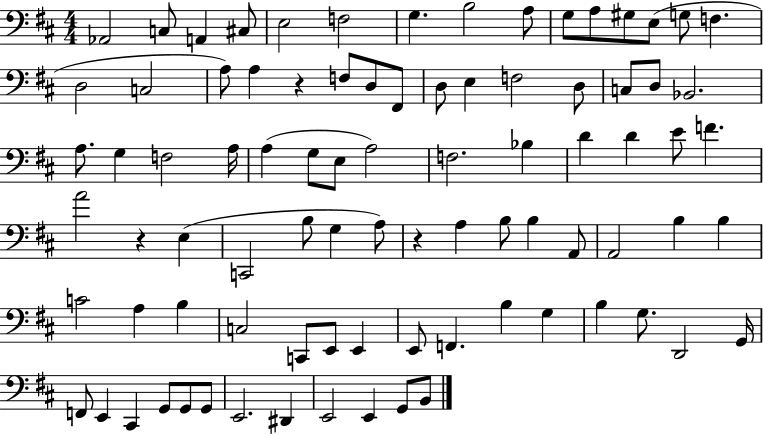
X:1
T:
M:4/4
L:1/8
K:D clef=bass
_A,,4 =C, =A,,2 ^C, | E,4 =F,4 | G,3 B,4 A, | G, A, ^G, (E, =G, =F,3 |
D,4 =C,4 | A,) A,2 z2 =F, D, ^F,, | D, E,2 =F,4 D, | =C, D, _B,,6 |
A,3/2 G,2 =F,4 A,/2 | (A,2 G, E, A,4) | =F,6 _B,2 | D2 D2 E =F3 |
A4 z2 (E,2 | =C,,4 B, G,2 A,) | z2 A,2 B, B,2 A,, | A,,4 B,2 B,2 |
=C4 A,2 B,2 | =C,4 =C,, E,, E,,2 | E,, =F,,3 B,2 G,2 | B,2 G,3/2 D,,4 G,,/2 |
=F,, E,,2 C,,2 G,, G,, G,, | E,,6 ^D,,2 | E,,4 E,,2 G,, B,, |]